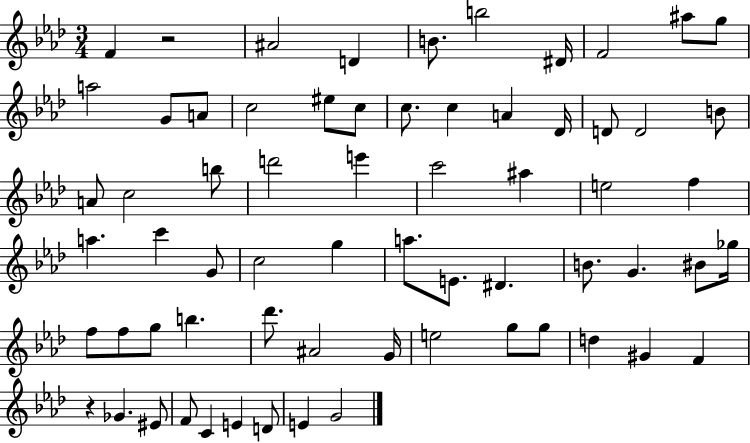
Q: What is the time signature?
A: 3/4